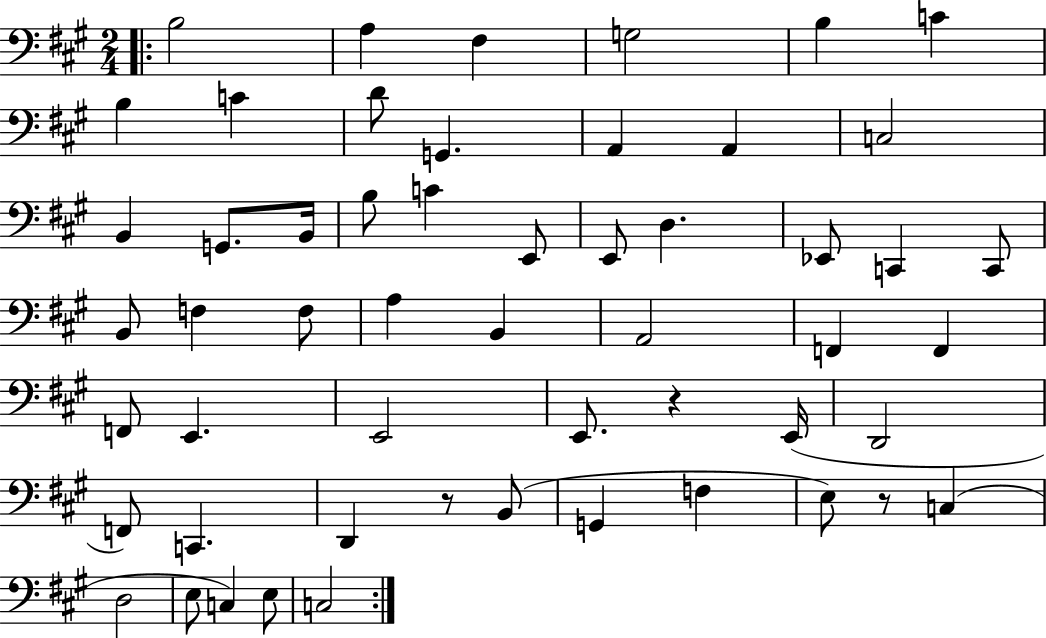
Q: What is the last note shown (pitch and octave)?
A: C3